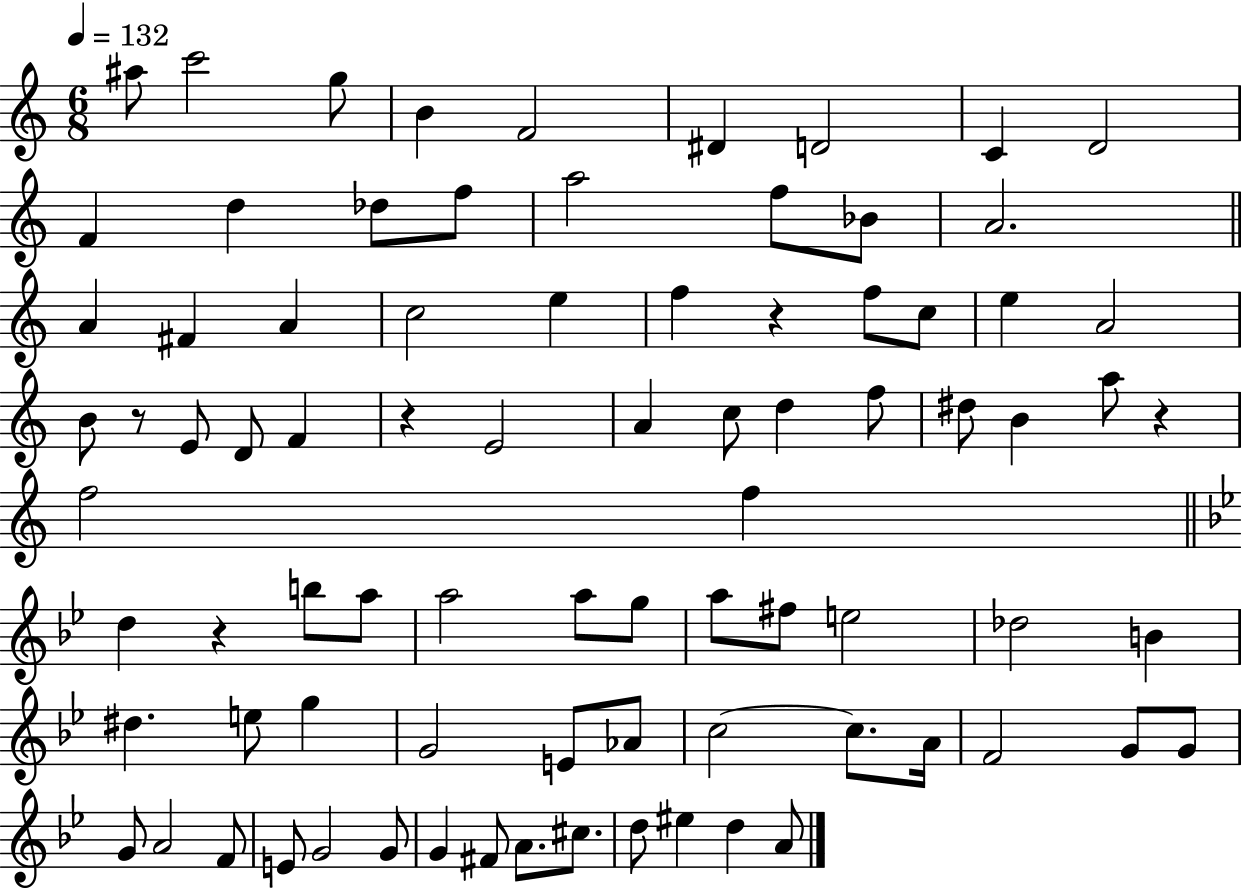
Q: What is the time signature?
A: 6/8